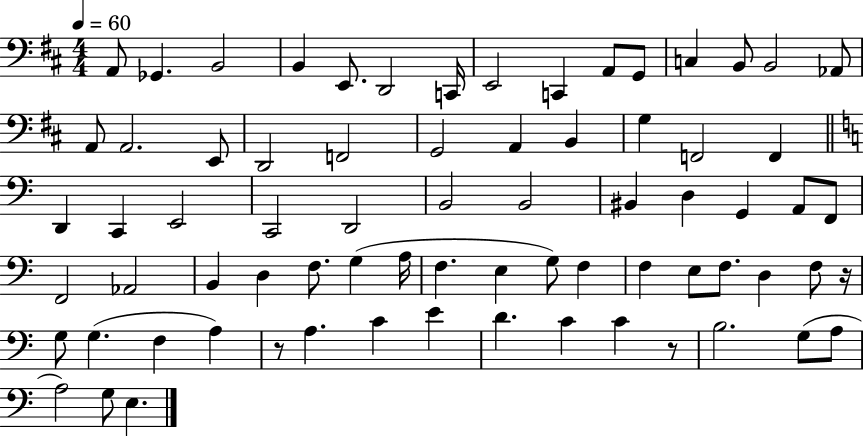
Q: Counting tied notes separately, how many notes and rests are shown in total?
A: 73